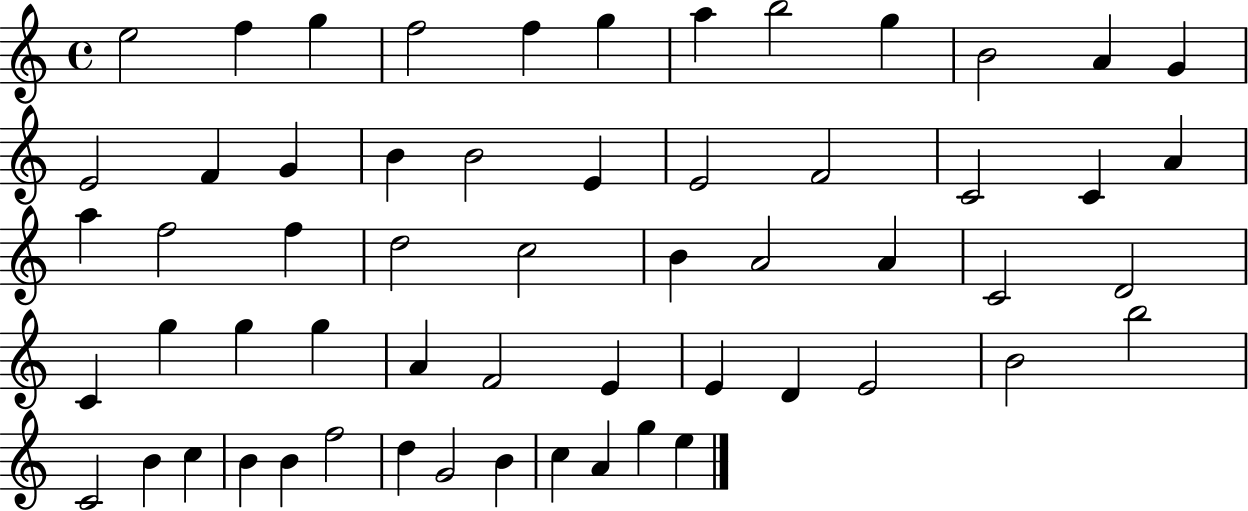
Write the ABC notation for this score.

X:1
T:
M:C
L:1/8
K:C
e4 f2 g2 | f4 f2 g2 | a2 b4 g2 | B4 A2 G2 |
E4 F2 G2 | B2 B4 E2 | E4 F4 | C4 C2 A2 |
a2 f4 f2 | d4 c4 | B2 A4 A2 | C4 D4 |
C2 g2 g2 g2 | A2 F4 E2 | E2 D2 E4 | B4 b4 |
C4 B2 c2 | B2 B2 f4 | d2 G4 B2 | c2 A2 g2 e2 |]